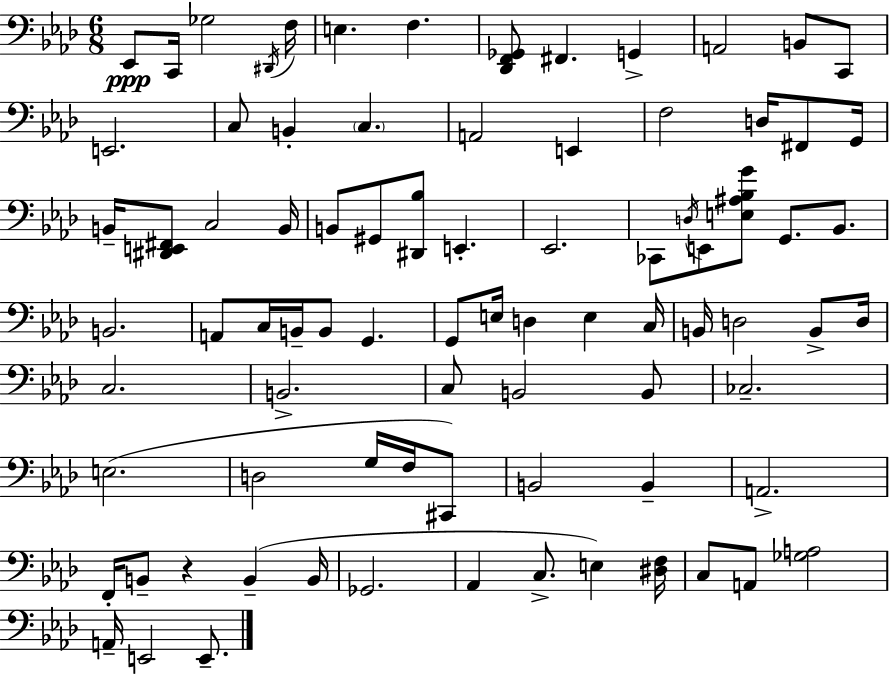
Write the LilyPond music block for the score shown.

{
  \clef bass
  \numericTimeSignature
  \time 6/8
  \key aes \major
  ees,8\ppp c,16 ges2 \acciaccatura { dis,16 } f16 | e4. f4. | <des, f, ges,>8 fis,4. g,4-> | a,2 b,8 c,8 | \break e,2. | c8 b,4-. \parenthesize c4. | a,2 e,4 | f2 d16 fis,8 g,16 | \break b,16-- <dis, e, fis,>8 c2 b,16 | b,8 gis,8 <dis, bes>8 e,4.-. | ees,2. | ces,8 \acciaccatura { d16 } e,8 <e ais bes g'>8 g,8. bes,8. | \break b,2. | a,8 c16 b,16-- b,8 g,4. | g,8 e16 d4 e4 c16 | b,16 d2 b,8-> d16 | \break c2. | b,2.-> | c8 b,2 b,8 | ces2.-- | \break e2.( | d2 g16 f16 cis,8) | b,2 b,4-- | a,2.-> | \break f,16-. b,8-- r4 b,4--( b,16 | ges,2. | aes,4 c8.-> e4) <dis f>16 | c8 a,8 <ges a>2 | \break a,16-- e,2 e,8.-- | \bar "|."
}